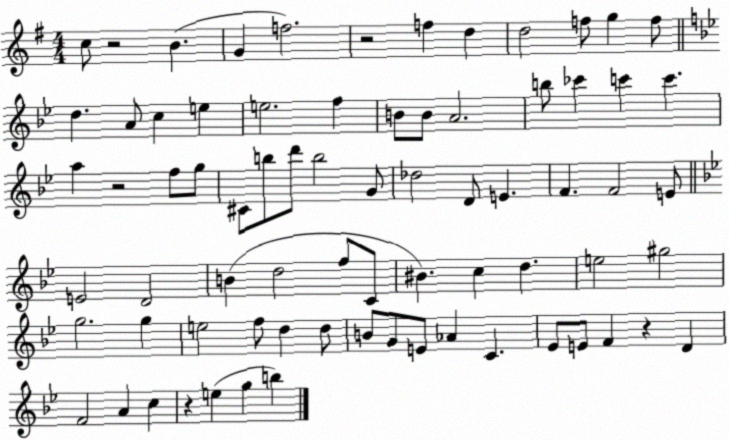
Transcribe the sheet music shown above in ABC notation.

X:1
T:
M:4/4
L:1/8
K:G
c z4 (B3 | G2 =f6) | z4 =f2 d2 | d4 =f g2 =f ||
K:Bb
d3 A c2 =e2 | =e6 f2 | =B =B A6 | =b _c'2 =c'2 =c'3 |
a2 z4 f g | ^C =b d' =b4 G | _d4 =D =E3 | F3 F4 =E ||
K:Gm
=E4 D4 | (=B2 d4 f C | ^B3) c2 d3 | =e4 ^g4 |
g6 g2 | =e4 f d2 d | =B G =E _A2 C3 | E =E F2 z2 D2 |
F4 A2 c2 | z2 (=e2 g2 =b2) |]